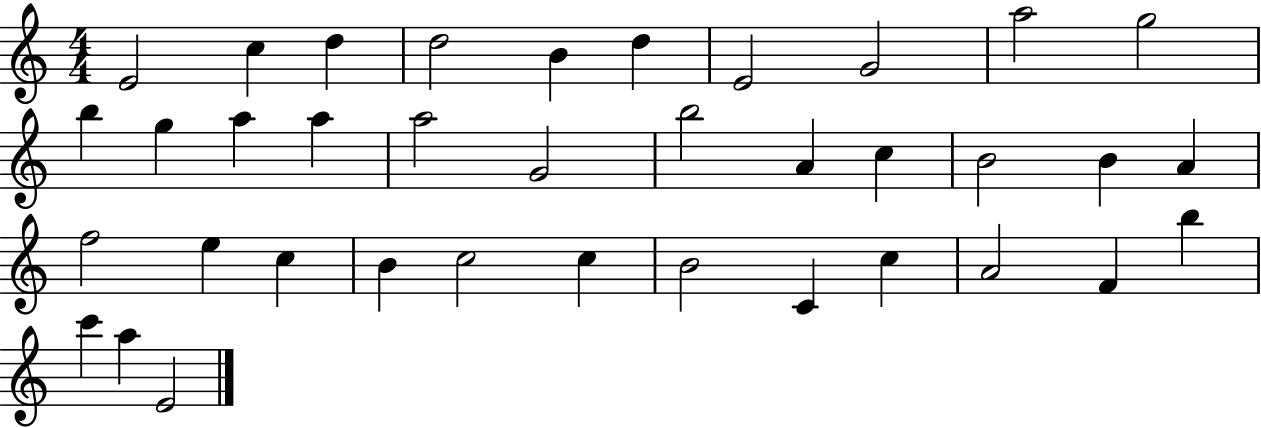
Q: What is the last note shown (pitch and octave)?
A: E4